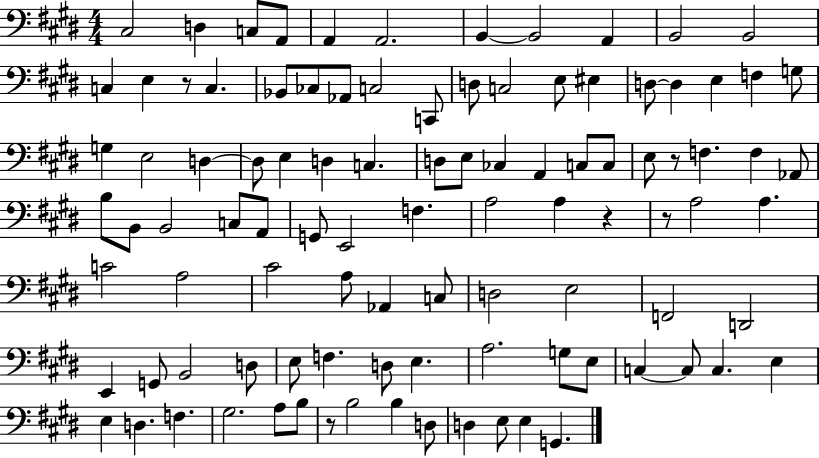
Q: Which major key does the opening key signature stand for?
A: E major